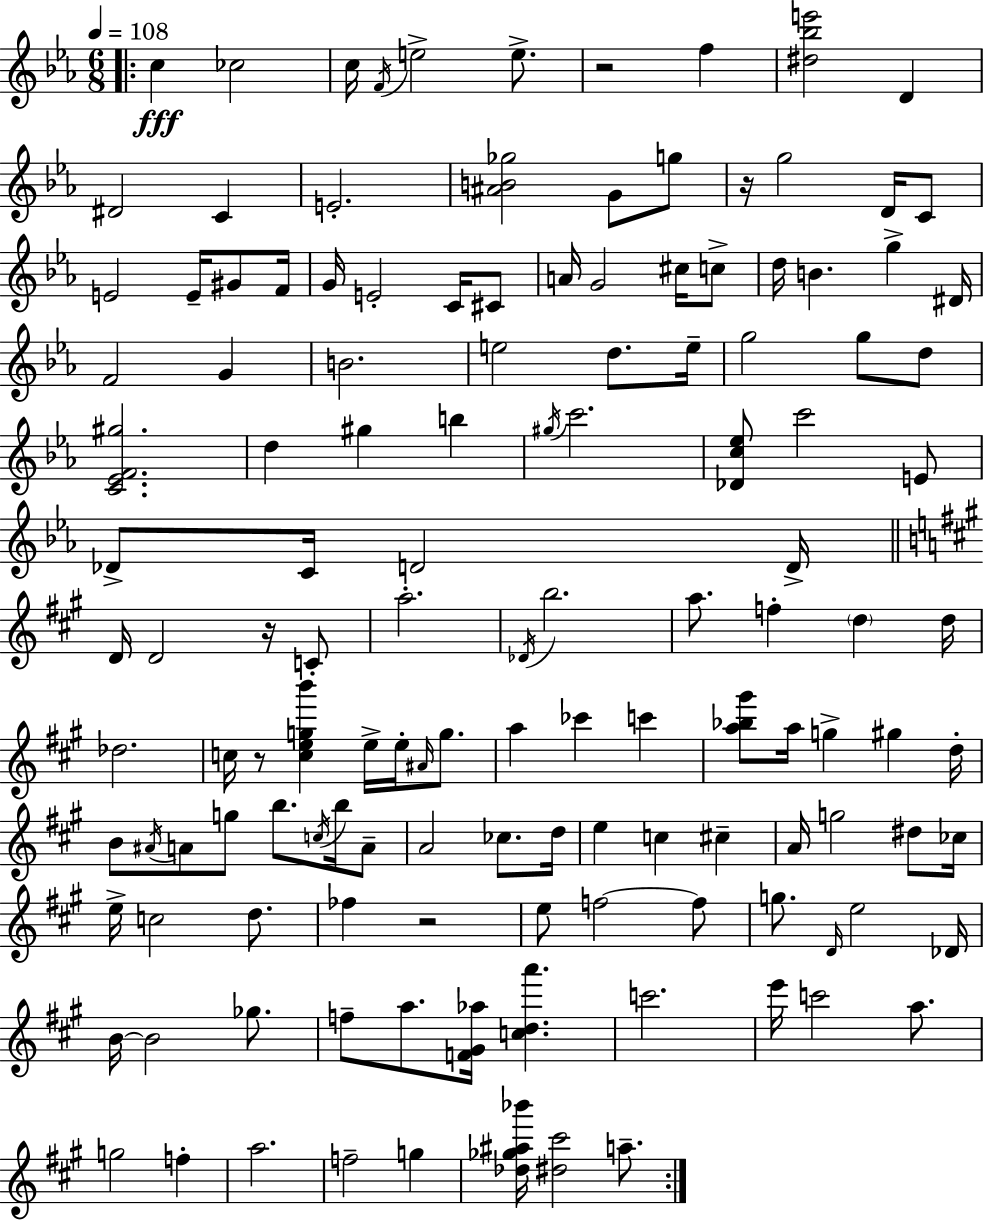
{
  \clef treble
  \numericTimeSignature
  \time 6/8
  \key c \minor
  \tempo 4 = 108
  \repeat volta 2 { \bar ".|:" c''4\fff ces''2 | c''16 \acciaccatura { f'16 } e''2-> e''8.-> | r2 f''4 | <dis'' bes'' e'''>2 d'4 | \break dis'2 c'4 | e'2.-. | <ais' b' ges''>2 g'8 g''8 | r16 g''2 d'16 c'8 | \break e'2 e'16-- gis'8 f'16 | g'16 e'2-. c'16 cis'8 | a'16 g'2 cis''16 c''8-> | d''16 b'4. g''4-> dis'16 | \break f'2 g'4 | b'2. | e''2 d''8. e''16-- | g''2 g''8 d''8 | \break <c' ees' f' gis''>2. | d''4 gis''4 b''4 | \acciaccatura { gis''16 } c'''2. | <des' c'' ees''>8 c'''2 e'8 | \break des'8-> c'16 d'2 d'16-> | \bar "||" \break \key a \major d'16 d'2 r16 c'8-. | a''2.-. | \acciaccatura { des'16 } b''2. | a''8. f''4-. \parenthesize d''4 d''16 | \break des''2. | c''16 r8 <c'' e'' g'' b'''>4 e''16-> e''16-. \grace { ais'16 } g''8. | a''4 ces'''4 c'''4 | <a'' bes'' gis'''>8 a''16 g''4-> gis''4 d''16-. | \break b'8 \acciaccatura { ais'16 } a'8 g''8 b''8. \acciaccatura { c''16 } b''16 a'8-- | a'2 ces''8. d''16 | e''4 c''4 cis''4-- | a'16 g''2 dis''8 ces''16 | \break e''16-> c''2 d''8. | fes''4 r2 | e''8 f''2~ f''8 | g''8. \grace { d'16 } e''2 des'16 | \break b'16~ b'2 ges''8. | f''8-- a''8. <f' gis' aes''>16 <c'' d'' a'''>4. | c'''2. | e'''16 c'''2 a''8. | \break g''2 f''4-. | a''2. | f''2-- g''4 | <des'' ges'' ais'' bes'''>16 <dis'' cis'''>2 a''8.-- | \break }
}